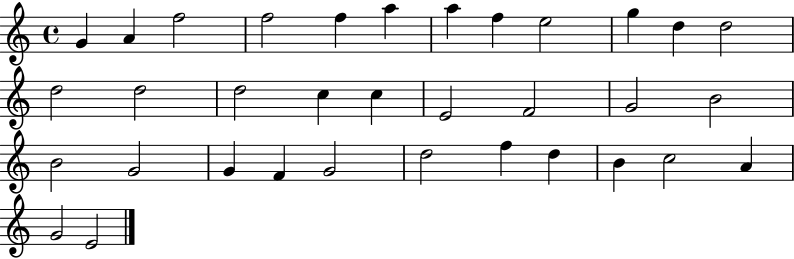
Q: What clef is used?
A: treble